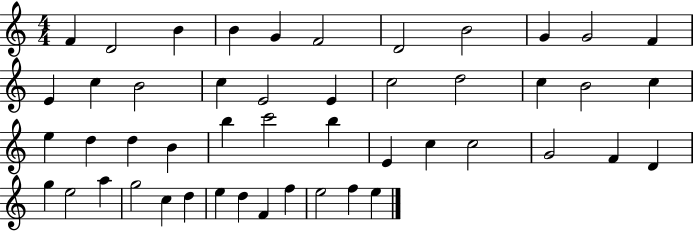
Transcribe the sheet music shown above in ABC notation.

X:1
T:
M:4/4
L:1/8
K:C
F2 D4 B2 | B2 G2 F4 | D4 B4 | G2 G4 F2 |
E2 c2 B4 | c2 E4 E2 | c4 d4 | c2 B4 c2 |
e2 d2 d2 B2 | b2 c'4 b2 | E2 c2 c4 | G4 F2 D2 |
g2 e4 a2 | g4 c2 d2 | e2 d2 F2 f2 | e4 f2 e2 |]